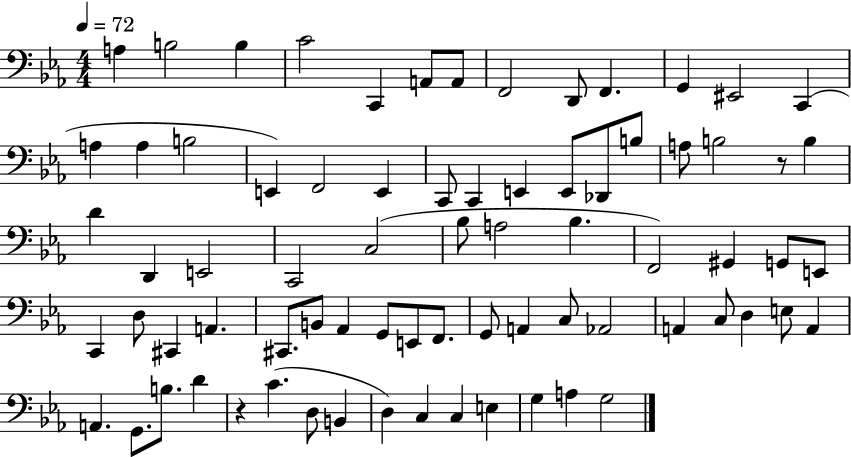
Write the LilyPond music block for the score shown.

{
  \clef bass
  \numericTimeSignature
  \time 4/4
  \key ees \major
  \tempo 4 = 72
  a4 b2 b4 | c'2 c,4 a,8 a,8 | f,2 d,8 f,4. | g,4 eis,2 c,4( | \break a4 a4 b2 | e,4) f,2 e,4 | c,8 c,4 e,4 e,8 des,8 b8 | a8 b2 r8 b4 | \break d'4 d,4 e,2 | c,2 c2( | bes8 a2 bes4. | f,2) gis,4 g,8 e,8 | \break c,4 d8 cis,4 a,4. | cis,8. b,8 aes,4 g,8 e,8 f,8. | g,8 a,4 c8 aes,2 | a,4 c8 d4 e8 a,4 | \break a,4. g,8. b8. d'4 | r4 c'4.( d8 b,4 | d4) c4 c4 e4 | g4 a4 g2 | \break \bar "|."
}